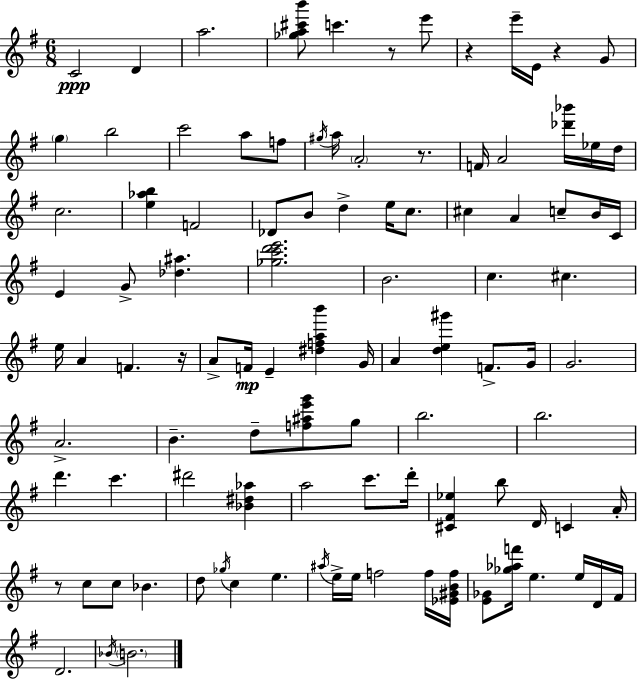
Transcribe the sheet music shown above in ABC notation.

X:1
T:
M:6/8
L:1/8
K:G
!ppp!C4 D2 | a6 | [_ga^c'b'] =c'3 z e' | z2 !tenuto!e'/2 E/2 z2 G |
g2 b4 | c'4 a =f | {/^g/2} a/2 .A4 z3/2 | =F/2 A4 [_d'_b']/2 _e/2 =d/2 |
c6 | [e_ab]2 =F4 | _D B !accent!=d2 e/2 c3/2 | ^c2 A2 !tenuto!=c B/2 =C/2 |
E2 !accent!G [_d^a]3 | [_gc'd'e']6 | B6 | c3 ^c3 |
e/2 A2 =F3 z/2 | !accent!A !mp!=F/2 !tenuto!E2 [^d=fab']2 G/2 | A2 [de^g']2 !accent!=F3/2 =G/2 | G6 |
!accent!A6 | !tenuto!B3 !tenuto!d [=f^ae'g'] g | b6 | b6 |
d'3 c'3 | ^d'4 [_B^d_a]2 | a4 c'3/2 .d'/2 | [^CF_e]2 b D/2 =C2 .A/2 |
z c c _B3 | d {/_g/2} c2 e3 | {/^a/2} !accent!e/2 e/2 =f4 =f/2 [_E^GB=f]/2 | [E_G] [_g_a=f']/2 e3 e/2 D/2 ^F/2 |
D6 | {/_B/2} =B6 |]